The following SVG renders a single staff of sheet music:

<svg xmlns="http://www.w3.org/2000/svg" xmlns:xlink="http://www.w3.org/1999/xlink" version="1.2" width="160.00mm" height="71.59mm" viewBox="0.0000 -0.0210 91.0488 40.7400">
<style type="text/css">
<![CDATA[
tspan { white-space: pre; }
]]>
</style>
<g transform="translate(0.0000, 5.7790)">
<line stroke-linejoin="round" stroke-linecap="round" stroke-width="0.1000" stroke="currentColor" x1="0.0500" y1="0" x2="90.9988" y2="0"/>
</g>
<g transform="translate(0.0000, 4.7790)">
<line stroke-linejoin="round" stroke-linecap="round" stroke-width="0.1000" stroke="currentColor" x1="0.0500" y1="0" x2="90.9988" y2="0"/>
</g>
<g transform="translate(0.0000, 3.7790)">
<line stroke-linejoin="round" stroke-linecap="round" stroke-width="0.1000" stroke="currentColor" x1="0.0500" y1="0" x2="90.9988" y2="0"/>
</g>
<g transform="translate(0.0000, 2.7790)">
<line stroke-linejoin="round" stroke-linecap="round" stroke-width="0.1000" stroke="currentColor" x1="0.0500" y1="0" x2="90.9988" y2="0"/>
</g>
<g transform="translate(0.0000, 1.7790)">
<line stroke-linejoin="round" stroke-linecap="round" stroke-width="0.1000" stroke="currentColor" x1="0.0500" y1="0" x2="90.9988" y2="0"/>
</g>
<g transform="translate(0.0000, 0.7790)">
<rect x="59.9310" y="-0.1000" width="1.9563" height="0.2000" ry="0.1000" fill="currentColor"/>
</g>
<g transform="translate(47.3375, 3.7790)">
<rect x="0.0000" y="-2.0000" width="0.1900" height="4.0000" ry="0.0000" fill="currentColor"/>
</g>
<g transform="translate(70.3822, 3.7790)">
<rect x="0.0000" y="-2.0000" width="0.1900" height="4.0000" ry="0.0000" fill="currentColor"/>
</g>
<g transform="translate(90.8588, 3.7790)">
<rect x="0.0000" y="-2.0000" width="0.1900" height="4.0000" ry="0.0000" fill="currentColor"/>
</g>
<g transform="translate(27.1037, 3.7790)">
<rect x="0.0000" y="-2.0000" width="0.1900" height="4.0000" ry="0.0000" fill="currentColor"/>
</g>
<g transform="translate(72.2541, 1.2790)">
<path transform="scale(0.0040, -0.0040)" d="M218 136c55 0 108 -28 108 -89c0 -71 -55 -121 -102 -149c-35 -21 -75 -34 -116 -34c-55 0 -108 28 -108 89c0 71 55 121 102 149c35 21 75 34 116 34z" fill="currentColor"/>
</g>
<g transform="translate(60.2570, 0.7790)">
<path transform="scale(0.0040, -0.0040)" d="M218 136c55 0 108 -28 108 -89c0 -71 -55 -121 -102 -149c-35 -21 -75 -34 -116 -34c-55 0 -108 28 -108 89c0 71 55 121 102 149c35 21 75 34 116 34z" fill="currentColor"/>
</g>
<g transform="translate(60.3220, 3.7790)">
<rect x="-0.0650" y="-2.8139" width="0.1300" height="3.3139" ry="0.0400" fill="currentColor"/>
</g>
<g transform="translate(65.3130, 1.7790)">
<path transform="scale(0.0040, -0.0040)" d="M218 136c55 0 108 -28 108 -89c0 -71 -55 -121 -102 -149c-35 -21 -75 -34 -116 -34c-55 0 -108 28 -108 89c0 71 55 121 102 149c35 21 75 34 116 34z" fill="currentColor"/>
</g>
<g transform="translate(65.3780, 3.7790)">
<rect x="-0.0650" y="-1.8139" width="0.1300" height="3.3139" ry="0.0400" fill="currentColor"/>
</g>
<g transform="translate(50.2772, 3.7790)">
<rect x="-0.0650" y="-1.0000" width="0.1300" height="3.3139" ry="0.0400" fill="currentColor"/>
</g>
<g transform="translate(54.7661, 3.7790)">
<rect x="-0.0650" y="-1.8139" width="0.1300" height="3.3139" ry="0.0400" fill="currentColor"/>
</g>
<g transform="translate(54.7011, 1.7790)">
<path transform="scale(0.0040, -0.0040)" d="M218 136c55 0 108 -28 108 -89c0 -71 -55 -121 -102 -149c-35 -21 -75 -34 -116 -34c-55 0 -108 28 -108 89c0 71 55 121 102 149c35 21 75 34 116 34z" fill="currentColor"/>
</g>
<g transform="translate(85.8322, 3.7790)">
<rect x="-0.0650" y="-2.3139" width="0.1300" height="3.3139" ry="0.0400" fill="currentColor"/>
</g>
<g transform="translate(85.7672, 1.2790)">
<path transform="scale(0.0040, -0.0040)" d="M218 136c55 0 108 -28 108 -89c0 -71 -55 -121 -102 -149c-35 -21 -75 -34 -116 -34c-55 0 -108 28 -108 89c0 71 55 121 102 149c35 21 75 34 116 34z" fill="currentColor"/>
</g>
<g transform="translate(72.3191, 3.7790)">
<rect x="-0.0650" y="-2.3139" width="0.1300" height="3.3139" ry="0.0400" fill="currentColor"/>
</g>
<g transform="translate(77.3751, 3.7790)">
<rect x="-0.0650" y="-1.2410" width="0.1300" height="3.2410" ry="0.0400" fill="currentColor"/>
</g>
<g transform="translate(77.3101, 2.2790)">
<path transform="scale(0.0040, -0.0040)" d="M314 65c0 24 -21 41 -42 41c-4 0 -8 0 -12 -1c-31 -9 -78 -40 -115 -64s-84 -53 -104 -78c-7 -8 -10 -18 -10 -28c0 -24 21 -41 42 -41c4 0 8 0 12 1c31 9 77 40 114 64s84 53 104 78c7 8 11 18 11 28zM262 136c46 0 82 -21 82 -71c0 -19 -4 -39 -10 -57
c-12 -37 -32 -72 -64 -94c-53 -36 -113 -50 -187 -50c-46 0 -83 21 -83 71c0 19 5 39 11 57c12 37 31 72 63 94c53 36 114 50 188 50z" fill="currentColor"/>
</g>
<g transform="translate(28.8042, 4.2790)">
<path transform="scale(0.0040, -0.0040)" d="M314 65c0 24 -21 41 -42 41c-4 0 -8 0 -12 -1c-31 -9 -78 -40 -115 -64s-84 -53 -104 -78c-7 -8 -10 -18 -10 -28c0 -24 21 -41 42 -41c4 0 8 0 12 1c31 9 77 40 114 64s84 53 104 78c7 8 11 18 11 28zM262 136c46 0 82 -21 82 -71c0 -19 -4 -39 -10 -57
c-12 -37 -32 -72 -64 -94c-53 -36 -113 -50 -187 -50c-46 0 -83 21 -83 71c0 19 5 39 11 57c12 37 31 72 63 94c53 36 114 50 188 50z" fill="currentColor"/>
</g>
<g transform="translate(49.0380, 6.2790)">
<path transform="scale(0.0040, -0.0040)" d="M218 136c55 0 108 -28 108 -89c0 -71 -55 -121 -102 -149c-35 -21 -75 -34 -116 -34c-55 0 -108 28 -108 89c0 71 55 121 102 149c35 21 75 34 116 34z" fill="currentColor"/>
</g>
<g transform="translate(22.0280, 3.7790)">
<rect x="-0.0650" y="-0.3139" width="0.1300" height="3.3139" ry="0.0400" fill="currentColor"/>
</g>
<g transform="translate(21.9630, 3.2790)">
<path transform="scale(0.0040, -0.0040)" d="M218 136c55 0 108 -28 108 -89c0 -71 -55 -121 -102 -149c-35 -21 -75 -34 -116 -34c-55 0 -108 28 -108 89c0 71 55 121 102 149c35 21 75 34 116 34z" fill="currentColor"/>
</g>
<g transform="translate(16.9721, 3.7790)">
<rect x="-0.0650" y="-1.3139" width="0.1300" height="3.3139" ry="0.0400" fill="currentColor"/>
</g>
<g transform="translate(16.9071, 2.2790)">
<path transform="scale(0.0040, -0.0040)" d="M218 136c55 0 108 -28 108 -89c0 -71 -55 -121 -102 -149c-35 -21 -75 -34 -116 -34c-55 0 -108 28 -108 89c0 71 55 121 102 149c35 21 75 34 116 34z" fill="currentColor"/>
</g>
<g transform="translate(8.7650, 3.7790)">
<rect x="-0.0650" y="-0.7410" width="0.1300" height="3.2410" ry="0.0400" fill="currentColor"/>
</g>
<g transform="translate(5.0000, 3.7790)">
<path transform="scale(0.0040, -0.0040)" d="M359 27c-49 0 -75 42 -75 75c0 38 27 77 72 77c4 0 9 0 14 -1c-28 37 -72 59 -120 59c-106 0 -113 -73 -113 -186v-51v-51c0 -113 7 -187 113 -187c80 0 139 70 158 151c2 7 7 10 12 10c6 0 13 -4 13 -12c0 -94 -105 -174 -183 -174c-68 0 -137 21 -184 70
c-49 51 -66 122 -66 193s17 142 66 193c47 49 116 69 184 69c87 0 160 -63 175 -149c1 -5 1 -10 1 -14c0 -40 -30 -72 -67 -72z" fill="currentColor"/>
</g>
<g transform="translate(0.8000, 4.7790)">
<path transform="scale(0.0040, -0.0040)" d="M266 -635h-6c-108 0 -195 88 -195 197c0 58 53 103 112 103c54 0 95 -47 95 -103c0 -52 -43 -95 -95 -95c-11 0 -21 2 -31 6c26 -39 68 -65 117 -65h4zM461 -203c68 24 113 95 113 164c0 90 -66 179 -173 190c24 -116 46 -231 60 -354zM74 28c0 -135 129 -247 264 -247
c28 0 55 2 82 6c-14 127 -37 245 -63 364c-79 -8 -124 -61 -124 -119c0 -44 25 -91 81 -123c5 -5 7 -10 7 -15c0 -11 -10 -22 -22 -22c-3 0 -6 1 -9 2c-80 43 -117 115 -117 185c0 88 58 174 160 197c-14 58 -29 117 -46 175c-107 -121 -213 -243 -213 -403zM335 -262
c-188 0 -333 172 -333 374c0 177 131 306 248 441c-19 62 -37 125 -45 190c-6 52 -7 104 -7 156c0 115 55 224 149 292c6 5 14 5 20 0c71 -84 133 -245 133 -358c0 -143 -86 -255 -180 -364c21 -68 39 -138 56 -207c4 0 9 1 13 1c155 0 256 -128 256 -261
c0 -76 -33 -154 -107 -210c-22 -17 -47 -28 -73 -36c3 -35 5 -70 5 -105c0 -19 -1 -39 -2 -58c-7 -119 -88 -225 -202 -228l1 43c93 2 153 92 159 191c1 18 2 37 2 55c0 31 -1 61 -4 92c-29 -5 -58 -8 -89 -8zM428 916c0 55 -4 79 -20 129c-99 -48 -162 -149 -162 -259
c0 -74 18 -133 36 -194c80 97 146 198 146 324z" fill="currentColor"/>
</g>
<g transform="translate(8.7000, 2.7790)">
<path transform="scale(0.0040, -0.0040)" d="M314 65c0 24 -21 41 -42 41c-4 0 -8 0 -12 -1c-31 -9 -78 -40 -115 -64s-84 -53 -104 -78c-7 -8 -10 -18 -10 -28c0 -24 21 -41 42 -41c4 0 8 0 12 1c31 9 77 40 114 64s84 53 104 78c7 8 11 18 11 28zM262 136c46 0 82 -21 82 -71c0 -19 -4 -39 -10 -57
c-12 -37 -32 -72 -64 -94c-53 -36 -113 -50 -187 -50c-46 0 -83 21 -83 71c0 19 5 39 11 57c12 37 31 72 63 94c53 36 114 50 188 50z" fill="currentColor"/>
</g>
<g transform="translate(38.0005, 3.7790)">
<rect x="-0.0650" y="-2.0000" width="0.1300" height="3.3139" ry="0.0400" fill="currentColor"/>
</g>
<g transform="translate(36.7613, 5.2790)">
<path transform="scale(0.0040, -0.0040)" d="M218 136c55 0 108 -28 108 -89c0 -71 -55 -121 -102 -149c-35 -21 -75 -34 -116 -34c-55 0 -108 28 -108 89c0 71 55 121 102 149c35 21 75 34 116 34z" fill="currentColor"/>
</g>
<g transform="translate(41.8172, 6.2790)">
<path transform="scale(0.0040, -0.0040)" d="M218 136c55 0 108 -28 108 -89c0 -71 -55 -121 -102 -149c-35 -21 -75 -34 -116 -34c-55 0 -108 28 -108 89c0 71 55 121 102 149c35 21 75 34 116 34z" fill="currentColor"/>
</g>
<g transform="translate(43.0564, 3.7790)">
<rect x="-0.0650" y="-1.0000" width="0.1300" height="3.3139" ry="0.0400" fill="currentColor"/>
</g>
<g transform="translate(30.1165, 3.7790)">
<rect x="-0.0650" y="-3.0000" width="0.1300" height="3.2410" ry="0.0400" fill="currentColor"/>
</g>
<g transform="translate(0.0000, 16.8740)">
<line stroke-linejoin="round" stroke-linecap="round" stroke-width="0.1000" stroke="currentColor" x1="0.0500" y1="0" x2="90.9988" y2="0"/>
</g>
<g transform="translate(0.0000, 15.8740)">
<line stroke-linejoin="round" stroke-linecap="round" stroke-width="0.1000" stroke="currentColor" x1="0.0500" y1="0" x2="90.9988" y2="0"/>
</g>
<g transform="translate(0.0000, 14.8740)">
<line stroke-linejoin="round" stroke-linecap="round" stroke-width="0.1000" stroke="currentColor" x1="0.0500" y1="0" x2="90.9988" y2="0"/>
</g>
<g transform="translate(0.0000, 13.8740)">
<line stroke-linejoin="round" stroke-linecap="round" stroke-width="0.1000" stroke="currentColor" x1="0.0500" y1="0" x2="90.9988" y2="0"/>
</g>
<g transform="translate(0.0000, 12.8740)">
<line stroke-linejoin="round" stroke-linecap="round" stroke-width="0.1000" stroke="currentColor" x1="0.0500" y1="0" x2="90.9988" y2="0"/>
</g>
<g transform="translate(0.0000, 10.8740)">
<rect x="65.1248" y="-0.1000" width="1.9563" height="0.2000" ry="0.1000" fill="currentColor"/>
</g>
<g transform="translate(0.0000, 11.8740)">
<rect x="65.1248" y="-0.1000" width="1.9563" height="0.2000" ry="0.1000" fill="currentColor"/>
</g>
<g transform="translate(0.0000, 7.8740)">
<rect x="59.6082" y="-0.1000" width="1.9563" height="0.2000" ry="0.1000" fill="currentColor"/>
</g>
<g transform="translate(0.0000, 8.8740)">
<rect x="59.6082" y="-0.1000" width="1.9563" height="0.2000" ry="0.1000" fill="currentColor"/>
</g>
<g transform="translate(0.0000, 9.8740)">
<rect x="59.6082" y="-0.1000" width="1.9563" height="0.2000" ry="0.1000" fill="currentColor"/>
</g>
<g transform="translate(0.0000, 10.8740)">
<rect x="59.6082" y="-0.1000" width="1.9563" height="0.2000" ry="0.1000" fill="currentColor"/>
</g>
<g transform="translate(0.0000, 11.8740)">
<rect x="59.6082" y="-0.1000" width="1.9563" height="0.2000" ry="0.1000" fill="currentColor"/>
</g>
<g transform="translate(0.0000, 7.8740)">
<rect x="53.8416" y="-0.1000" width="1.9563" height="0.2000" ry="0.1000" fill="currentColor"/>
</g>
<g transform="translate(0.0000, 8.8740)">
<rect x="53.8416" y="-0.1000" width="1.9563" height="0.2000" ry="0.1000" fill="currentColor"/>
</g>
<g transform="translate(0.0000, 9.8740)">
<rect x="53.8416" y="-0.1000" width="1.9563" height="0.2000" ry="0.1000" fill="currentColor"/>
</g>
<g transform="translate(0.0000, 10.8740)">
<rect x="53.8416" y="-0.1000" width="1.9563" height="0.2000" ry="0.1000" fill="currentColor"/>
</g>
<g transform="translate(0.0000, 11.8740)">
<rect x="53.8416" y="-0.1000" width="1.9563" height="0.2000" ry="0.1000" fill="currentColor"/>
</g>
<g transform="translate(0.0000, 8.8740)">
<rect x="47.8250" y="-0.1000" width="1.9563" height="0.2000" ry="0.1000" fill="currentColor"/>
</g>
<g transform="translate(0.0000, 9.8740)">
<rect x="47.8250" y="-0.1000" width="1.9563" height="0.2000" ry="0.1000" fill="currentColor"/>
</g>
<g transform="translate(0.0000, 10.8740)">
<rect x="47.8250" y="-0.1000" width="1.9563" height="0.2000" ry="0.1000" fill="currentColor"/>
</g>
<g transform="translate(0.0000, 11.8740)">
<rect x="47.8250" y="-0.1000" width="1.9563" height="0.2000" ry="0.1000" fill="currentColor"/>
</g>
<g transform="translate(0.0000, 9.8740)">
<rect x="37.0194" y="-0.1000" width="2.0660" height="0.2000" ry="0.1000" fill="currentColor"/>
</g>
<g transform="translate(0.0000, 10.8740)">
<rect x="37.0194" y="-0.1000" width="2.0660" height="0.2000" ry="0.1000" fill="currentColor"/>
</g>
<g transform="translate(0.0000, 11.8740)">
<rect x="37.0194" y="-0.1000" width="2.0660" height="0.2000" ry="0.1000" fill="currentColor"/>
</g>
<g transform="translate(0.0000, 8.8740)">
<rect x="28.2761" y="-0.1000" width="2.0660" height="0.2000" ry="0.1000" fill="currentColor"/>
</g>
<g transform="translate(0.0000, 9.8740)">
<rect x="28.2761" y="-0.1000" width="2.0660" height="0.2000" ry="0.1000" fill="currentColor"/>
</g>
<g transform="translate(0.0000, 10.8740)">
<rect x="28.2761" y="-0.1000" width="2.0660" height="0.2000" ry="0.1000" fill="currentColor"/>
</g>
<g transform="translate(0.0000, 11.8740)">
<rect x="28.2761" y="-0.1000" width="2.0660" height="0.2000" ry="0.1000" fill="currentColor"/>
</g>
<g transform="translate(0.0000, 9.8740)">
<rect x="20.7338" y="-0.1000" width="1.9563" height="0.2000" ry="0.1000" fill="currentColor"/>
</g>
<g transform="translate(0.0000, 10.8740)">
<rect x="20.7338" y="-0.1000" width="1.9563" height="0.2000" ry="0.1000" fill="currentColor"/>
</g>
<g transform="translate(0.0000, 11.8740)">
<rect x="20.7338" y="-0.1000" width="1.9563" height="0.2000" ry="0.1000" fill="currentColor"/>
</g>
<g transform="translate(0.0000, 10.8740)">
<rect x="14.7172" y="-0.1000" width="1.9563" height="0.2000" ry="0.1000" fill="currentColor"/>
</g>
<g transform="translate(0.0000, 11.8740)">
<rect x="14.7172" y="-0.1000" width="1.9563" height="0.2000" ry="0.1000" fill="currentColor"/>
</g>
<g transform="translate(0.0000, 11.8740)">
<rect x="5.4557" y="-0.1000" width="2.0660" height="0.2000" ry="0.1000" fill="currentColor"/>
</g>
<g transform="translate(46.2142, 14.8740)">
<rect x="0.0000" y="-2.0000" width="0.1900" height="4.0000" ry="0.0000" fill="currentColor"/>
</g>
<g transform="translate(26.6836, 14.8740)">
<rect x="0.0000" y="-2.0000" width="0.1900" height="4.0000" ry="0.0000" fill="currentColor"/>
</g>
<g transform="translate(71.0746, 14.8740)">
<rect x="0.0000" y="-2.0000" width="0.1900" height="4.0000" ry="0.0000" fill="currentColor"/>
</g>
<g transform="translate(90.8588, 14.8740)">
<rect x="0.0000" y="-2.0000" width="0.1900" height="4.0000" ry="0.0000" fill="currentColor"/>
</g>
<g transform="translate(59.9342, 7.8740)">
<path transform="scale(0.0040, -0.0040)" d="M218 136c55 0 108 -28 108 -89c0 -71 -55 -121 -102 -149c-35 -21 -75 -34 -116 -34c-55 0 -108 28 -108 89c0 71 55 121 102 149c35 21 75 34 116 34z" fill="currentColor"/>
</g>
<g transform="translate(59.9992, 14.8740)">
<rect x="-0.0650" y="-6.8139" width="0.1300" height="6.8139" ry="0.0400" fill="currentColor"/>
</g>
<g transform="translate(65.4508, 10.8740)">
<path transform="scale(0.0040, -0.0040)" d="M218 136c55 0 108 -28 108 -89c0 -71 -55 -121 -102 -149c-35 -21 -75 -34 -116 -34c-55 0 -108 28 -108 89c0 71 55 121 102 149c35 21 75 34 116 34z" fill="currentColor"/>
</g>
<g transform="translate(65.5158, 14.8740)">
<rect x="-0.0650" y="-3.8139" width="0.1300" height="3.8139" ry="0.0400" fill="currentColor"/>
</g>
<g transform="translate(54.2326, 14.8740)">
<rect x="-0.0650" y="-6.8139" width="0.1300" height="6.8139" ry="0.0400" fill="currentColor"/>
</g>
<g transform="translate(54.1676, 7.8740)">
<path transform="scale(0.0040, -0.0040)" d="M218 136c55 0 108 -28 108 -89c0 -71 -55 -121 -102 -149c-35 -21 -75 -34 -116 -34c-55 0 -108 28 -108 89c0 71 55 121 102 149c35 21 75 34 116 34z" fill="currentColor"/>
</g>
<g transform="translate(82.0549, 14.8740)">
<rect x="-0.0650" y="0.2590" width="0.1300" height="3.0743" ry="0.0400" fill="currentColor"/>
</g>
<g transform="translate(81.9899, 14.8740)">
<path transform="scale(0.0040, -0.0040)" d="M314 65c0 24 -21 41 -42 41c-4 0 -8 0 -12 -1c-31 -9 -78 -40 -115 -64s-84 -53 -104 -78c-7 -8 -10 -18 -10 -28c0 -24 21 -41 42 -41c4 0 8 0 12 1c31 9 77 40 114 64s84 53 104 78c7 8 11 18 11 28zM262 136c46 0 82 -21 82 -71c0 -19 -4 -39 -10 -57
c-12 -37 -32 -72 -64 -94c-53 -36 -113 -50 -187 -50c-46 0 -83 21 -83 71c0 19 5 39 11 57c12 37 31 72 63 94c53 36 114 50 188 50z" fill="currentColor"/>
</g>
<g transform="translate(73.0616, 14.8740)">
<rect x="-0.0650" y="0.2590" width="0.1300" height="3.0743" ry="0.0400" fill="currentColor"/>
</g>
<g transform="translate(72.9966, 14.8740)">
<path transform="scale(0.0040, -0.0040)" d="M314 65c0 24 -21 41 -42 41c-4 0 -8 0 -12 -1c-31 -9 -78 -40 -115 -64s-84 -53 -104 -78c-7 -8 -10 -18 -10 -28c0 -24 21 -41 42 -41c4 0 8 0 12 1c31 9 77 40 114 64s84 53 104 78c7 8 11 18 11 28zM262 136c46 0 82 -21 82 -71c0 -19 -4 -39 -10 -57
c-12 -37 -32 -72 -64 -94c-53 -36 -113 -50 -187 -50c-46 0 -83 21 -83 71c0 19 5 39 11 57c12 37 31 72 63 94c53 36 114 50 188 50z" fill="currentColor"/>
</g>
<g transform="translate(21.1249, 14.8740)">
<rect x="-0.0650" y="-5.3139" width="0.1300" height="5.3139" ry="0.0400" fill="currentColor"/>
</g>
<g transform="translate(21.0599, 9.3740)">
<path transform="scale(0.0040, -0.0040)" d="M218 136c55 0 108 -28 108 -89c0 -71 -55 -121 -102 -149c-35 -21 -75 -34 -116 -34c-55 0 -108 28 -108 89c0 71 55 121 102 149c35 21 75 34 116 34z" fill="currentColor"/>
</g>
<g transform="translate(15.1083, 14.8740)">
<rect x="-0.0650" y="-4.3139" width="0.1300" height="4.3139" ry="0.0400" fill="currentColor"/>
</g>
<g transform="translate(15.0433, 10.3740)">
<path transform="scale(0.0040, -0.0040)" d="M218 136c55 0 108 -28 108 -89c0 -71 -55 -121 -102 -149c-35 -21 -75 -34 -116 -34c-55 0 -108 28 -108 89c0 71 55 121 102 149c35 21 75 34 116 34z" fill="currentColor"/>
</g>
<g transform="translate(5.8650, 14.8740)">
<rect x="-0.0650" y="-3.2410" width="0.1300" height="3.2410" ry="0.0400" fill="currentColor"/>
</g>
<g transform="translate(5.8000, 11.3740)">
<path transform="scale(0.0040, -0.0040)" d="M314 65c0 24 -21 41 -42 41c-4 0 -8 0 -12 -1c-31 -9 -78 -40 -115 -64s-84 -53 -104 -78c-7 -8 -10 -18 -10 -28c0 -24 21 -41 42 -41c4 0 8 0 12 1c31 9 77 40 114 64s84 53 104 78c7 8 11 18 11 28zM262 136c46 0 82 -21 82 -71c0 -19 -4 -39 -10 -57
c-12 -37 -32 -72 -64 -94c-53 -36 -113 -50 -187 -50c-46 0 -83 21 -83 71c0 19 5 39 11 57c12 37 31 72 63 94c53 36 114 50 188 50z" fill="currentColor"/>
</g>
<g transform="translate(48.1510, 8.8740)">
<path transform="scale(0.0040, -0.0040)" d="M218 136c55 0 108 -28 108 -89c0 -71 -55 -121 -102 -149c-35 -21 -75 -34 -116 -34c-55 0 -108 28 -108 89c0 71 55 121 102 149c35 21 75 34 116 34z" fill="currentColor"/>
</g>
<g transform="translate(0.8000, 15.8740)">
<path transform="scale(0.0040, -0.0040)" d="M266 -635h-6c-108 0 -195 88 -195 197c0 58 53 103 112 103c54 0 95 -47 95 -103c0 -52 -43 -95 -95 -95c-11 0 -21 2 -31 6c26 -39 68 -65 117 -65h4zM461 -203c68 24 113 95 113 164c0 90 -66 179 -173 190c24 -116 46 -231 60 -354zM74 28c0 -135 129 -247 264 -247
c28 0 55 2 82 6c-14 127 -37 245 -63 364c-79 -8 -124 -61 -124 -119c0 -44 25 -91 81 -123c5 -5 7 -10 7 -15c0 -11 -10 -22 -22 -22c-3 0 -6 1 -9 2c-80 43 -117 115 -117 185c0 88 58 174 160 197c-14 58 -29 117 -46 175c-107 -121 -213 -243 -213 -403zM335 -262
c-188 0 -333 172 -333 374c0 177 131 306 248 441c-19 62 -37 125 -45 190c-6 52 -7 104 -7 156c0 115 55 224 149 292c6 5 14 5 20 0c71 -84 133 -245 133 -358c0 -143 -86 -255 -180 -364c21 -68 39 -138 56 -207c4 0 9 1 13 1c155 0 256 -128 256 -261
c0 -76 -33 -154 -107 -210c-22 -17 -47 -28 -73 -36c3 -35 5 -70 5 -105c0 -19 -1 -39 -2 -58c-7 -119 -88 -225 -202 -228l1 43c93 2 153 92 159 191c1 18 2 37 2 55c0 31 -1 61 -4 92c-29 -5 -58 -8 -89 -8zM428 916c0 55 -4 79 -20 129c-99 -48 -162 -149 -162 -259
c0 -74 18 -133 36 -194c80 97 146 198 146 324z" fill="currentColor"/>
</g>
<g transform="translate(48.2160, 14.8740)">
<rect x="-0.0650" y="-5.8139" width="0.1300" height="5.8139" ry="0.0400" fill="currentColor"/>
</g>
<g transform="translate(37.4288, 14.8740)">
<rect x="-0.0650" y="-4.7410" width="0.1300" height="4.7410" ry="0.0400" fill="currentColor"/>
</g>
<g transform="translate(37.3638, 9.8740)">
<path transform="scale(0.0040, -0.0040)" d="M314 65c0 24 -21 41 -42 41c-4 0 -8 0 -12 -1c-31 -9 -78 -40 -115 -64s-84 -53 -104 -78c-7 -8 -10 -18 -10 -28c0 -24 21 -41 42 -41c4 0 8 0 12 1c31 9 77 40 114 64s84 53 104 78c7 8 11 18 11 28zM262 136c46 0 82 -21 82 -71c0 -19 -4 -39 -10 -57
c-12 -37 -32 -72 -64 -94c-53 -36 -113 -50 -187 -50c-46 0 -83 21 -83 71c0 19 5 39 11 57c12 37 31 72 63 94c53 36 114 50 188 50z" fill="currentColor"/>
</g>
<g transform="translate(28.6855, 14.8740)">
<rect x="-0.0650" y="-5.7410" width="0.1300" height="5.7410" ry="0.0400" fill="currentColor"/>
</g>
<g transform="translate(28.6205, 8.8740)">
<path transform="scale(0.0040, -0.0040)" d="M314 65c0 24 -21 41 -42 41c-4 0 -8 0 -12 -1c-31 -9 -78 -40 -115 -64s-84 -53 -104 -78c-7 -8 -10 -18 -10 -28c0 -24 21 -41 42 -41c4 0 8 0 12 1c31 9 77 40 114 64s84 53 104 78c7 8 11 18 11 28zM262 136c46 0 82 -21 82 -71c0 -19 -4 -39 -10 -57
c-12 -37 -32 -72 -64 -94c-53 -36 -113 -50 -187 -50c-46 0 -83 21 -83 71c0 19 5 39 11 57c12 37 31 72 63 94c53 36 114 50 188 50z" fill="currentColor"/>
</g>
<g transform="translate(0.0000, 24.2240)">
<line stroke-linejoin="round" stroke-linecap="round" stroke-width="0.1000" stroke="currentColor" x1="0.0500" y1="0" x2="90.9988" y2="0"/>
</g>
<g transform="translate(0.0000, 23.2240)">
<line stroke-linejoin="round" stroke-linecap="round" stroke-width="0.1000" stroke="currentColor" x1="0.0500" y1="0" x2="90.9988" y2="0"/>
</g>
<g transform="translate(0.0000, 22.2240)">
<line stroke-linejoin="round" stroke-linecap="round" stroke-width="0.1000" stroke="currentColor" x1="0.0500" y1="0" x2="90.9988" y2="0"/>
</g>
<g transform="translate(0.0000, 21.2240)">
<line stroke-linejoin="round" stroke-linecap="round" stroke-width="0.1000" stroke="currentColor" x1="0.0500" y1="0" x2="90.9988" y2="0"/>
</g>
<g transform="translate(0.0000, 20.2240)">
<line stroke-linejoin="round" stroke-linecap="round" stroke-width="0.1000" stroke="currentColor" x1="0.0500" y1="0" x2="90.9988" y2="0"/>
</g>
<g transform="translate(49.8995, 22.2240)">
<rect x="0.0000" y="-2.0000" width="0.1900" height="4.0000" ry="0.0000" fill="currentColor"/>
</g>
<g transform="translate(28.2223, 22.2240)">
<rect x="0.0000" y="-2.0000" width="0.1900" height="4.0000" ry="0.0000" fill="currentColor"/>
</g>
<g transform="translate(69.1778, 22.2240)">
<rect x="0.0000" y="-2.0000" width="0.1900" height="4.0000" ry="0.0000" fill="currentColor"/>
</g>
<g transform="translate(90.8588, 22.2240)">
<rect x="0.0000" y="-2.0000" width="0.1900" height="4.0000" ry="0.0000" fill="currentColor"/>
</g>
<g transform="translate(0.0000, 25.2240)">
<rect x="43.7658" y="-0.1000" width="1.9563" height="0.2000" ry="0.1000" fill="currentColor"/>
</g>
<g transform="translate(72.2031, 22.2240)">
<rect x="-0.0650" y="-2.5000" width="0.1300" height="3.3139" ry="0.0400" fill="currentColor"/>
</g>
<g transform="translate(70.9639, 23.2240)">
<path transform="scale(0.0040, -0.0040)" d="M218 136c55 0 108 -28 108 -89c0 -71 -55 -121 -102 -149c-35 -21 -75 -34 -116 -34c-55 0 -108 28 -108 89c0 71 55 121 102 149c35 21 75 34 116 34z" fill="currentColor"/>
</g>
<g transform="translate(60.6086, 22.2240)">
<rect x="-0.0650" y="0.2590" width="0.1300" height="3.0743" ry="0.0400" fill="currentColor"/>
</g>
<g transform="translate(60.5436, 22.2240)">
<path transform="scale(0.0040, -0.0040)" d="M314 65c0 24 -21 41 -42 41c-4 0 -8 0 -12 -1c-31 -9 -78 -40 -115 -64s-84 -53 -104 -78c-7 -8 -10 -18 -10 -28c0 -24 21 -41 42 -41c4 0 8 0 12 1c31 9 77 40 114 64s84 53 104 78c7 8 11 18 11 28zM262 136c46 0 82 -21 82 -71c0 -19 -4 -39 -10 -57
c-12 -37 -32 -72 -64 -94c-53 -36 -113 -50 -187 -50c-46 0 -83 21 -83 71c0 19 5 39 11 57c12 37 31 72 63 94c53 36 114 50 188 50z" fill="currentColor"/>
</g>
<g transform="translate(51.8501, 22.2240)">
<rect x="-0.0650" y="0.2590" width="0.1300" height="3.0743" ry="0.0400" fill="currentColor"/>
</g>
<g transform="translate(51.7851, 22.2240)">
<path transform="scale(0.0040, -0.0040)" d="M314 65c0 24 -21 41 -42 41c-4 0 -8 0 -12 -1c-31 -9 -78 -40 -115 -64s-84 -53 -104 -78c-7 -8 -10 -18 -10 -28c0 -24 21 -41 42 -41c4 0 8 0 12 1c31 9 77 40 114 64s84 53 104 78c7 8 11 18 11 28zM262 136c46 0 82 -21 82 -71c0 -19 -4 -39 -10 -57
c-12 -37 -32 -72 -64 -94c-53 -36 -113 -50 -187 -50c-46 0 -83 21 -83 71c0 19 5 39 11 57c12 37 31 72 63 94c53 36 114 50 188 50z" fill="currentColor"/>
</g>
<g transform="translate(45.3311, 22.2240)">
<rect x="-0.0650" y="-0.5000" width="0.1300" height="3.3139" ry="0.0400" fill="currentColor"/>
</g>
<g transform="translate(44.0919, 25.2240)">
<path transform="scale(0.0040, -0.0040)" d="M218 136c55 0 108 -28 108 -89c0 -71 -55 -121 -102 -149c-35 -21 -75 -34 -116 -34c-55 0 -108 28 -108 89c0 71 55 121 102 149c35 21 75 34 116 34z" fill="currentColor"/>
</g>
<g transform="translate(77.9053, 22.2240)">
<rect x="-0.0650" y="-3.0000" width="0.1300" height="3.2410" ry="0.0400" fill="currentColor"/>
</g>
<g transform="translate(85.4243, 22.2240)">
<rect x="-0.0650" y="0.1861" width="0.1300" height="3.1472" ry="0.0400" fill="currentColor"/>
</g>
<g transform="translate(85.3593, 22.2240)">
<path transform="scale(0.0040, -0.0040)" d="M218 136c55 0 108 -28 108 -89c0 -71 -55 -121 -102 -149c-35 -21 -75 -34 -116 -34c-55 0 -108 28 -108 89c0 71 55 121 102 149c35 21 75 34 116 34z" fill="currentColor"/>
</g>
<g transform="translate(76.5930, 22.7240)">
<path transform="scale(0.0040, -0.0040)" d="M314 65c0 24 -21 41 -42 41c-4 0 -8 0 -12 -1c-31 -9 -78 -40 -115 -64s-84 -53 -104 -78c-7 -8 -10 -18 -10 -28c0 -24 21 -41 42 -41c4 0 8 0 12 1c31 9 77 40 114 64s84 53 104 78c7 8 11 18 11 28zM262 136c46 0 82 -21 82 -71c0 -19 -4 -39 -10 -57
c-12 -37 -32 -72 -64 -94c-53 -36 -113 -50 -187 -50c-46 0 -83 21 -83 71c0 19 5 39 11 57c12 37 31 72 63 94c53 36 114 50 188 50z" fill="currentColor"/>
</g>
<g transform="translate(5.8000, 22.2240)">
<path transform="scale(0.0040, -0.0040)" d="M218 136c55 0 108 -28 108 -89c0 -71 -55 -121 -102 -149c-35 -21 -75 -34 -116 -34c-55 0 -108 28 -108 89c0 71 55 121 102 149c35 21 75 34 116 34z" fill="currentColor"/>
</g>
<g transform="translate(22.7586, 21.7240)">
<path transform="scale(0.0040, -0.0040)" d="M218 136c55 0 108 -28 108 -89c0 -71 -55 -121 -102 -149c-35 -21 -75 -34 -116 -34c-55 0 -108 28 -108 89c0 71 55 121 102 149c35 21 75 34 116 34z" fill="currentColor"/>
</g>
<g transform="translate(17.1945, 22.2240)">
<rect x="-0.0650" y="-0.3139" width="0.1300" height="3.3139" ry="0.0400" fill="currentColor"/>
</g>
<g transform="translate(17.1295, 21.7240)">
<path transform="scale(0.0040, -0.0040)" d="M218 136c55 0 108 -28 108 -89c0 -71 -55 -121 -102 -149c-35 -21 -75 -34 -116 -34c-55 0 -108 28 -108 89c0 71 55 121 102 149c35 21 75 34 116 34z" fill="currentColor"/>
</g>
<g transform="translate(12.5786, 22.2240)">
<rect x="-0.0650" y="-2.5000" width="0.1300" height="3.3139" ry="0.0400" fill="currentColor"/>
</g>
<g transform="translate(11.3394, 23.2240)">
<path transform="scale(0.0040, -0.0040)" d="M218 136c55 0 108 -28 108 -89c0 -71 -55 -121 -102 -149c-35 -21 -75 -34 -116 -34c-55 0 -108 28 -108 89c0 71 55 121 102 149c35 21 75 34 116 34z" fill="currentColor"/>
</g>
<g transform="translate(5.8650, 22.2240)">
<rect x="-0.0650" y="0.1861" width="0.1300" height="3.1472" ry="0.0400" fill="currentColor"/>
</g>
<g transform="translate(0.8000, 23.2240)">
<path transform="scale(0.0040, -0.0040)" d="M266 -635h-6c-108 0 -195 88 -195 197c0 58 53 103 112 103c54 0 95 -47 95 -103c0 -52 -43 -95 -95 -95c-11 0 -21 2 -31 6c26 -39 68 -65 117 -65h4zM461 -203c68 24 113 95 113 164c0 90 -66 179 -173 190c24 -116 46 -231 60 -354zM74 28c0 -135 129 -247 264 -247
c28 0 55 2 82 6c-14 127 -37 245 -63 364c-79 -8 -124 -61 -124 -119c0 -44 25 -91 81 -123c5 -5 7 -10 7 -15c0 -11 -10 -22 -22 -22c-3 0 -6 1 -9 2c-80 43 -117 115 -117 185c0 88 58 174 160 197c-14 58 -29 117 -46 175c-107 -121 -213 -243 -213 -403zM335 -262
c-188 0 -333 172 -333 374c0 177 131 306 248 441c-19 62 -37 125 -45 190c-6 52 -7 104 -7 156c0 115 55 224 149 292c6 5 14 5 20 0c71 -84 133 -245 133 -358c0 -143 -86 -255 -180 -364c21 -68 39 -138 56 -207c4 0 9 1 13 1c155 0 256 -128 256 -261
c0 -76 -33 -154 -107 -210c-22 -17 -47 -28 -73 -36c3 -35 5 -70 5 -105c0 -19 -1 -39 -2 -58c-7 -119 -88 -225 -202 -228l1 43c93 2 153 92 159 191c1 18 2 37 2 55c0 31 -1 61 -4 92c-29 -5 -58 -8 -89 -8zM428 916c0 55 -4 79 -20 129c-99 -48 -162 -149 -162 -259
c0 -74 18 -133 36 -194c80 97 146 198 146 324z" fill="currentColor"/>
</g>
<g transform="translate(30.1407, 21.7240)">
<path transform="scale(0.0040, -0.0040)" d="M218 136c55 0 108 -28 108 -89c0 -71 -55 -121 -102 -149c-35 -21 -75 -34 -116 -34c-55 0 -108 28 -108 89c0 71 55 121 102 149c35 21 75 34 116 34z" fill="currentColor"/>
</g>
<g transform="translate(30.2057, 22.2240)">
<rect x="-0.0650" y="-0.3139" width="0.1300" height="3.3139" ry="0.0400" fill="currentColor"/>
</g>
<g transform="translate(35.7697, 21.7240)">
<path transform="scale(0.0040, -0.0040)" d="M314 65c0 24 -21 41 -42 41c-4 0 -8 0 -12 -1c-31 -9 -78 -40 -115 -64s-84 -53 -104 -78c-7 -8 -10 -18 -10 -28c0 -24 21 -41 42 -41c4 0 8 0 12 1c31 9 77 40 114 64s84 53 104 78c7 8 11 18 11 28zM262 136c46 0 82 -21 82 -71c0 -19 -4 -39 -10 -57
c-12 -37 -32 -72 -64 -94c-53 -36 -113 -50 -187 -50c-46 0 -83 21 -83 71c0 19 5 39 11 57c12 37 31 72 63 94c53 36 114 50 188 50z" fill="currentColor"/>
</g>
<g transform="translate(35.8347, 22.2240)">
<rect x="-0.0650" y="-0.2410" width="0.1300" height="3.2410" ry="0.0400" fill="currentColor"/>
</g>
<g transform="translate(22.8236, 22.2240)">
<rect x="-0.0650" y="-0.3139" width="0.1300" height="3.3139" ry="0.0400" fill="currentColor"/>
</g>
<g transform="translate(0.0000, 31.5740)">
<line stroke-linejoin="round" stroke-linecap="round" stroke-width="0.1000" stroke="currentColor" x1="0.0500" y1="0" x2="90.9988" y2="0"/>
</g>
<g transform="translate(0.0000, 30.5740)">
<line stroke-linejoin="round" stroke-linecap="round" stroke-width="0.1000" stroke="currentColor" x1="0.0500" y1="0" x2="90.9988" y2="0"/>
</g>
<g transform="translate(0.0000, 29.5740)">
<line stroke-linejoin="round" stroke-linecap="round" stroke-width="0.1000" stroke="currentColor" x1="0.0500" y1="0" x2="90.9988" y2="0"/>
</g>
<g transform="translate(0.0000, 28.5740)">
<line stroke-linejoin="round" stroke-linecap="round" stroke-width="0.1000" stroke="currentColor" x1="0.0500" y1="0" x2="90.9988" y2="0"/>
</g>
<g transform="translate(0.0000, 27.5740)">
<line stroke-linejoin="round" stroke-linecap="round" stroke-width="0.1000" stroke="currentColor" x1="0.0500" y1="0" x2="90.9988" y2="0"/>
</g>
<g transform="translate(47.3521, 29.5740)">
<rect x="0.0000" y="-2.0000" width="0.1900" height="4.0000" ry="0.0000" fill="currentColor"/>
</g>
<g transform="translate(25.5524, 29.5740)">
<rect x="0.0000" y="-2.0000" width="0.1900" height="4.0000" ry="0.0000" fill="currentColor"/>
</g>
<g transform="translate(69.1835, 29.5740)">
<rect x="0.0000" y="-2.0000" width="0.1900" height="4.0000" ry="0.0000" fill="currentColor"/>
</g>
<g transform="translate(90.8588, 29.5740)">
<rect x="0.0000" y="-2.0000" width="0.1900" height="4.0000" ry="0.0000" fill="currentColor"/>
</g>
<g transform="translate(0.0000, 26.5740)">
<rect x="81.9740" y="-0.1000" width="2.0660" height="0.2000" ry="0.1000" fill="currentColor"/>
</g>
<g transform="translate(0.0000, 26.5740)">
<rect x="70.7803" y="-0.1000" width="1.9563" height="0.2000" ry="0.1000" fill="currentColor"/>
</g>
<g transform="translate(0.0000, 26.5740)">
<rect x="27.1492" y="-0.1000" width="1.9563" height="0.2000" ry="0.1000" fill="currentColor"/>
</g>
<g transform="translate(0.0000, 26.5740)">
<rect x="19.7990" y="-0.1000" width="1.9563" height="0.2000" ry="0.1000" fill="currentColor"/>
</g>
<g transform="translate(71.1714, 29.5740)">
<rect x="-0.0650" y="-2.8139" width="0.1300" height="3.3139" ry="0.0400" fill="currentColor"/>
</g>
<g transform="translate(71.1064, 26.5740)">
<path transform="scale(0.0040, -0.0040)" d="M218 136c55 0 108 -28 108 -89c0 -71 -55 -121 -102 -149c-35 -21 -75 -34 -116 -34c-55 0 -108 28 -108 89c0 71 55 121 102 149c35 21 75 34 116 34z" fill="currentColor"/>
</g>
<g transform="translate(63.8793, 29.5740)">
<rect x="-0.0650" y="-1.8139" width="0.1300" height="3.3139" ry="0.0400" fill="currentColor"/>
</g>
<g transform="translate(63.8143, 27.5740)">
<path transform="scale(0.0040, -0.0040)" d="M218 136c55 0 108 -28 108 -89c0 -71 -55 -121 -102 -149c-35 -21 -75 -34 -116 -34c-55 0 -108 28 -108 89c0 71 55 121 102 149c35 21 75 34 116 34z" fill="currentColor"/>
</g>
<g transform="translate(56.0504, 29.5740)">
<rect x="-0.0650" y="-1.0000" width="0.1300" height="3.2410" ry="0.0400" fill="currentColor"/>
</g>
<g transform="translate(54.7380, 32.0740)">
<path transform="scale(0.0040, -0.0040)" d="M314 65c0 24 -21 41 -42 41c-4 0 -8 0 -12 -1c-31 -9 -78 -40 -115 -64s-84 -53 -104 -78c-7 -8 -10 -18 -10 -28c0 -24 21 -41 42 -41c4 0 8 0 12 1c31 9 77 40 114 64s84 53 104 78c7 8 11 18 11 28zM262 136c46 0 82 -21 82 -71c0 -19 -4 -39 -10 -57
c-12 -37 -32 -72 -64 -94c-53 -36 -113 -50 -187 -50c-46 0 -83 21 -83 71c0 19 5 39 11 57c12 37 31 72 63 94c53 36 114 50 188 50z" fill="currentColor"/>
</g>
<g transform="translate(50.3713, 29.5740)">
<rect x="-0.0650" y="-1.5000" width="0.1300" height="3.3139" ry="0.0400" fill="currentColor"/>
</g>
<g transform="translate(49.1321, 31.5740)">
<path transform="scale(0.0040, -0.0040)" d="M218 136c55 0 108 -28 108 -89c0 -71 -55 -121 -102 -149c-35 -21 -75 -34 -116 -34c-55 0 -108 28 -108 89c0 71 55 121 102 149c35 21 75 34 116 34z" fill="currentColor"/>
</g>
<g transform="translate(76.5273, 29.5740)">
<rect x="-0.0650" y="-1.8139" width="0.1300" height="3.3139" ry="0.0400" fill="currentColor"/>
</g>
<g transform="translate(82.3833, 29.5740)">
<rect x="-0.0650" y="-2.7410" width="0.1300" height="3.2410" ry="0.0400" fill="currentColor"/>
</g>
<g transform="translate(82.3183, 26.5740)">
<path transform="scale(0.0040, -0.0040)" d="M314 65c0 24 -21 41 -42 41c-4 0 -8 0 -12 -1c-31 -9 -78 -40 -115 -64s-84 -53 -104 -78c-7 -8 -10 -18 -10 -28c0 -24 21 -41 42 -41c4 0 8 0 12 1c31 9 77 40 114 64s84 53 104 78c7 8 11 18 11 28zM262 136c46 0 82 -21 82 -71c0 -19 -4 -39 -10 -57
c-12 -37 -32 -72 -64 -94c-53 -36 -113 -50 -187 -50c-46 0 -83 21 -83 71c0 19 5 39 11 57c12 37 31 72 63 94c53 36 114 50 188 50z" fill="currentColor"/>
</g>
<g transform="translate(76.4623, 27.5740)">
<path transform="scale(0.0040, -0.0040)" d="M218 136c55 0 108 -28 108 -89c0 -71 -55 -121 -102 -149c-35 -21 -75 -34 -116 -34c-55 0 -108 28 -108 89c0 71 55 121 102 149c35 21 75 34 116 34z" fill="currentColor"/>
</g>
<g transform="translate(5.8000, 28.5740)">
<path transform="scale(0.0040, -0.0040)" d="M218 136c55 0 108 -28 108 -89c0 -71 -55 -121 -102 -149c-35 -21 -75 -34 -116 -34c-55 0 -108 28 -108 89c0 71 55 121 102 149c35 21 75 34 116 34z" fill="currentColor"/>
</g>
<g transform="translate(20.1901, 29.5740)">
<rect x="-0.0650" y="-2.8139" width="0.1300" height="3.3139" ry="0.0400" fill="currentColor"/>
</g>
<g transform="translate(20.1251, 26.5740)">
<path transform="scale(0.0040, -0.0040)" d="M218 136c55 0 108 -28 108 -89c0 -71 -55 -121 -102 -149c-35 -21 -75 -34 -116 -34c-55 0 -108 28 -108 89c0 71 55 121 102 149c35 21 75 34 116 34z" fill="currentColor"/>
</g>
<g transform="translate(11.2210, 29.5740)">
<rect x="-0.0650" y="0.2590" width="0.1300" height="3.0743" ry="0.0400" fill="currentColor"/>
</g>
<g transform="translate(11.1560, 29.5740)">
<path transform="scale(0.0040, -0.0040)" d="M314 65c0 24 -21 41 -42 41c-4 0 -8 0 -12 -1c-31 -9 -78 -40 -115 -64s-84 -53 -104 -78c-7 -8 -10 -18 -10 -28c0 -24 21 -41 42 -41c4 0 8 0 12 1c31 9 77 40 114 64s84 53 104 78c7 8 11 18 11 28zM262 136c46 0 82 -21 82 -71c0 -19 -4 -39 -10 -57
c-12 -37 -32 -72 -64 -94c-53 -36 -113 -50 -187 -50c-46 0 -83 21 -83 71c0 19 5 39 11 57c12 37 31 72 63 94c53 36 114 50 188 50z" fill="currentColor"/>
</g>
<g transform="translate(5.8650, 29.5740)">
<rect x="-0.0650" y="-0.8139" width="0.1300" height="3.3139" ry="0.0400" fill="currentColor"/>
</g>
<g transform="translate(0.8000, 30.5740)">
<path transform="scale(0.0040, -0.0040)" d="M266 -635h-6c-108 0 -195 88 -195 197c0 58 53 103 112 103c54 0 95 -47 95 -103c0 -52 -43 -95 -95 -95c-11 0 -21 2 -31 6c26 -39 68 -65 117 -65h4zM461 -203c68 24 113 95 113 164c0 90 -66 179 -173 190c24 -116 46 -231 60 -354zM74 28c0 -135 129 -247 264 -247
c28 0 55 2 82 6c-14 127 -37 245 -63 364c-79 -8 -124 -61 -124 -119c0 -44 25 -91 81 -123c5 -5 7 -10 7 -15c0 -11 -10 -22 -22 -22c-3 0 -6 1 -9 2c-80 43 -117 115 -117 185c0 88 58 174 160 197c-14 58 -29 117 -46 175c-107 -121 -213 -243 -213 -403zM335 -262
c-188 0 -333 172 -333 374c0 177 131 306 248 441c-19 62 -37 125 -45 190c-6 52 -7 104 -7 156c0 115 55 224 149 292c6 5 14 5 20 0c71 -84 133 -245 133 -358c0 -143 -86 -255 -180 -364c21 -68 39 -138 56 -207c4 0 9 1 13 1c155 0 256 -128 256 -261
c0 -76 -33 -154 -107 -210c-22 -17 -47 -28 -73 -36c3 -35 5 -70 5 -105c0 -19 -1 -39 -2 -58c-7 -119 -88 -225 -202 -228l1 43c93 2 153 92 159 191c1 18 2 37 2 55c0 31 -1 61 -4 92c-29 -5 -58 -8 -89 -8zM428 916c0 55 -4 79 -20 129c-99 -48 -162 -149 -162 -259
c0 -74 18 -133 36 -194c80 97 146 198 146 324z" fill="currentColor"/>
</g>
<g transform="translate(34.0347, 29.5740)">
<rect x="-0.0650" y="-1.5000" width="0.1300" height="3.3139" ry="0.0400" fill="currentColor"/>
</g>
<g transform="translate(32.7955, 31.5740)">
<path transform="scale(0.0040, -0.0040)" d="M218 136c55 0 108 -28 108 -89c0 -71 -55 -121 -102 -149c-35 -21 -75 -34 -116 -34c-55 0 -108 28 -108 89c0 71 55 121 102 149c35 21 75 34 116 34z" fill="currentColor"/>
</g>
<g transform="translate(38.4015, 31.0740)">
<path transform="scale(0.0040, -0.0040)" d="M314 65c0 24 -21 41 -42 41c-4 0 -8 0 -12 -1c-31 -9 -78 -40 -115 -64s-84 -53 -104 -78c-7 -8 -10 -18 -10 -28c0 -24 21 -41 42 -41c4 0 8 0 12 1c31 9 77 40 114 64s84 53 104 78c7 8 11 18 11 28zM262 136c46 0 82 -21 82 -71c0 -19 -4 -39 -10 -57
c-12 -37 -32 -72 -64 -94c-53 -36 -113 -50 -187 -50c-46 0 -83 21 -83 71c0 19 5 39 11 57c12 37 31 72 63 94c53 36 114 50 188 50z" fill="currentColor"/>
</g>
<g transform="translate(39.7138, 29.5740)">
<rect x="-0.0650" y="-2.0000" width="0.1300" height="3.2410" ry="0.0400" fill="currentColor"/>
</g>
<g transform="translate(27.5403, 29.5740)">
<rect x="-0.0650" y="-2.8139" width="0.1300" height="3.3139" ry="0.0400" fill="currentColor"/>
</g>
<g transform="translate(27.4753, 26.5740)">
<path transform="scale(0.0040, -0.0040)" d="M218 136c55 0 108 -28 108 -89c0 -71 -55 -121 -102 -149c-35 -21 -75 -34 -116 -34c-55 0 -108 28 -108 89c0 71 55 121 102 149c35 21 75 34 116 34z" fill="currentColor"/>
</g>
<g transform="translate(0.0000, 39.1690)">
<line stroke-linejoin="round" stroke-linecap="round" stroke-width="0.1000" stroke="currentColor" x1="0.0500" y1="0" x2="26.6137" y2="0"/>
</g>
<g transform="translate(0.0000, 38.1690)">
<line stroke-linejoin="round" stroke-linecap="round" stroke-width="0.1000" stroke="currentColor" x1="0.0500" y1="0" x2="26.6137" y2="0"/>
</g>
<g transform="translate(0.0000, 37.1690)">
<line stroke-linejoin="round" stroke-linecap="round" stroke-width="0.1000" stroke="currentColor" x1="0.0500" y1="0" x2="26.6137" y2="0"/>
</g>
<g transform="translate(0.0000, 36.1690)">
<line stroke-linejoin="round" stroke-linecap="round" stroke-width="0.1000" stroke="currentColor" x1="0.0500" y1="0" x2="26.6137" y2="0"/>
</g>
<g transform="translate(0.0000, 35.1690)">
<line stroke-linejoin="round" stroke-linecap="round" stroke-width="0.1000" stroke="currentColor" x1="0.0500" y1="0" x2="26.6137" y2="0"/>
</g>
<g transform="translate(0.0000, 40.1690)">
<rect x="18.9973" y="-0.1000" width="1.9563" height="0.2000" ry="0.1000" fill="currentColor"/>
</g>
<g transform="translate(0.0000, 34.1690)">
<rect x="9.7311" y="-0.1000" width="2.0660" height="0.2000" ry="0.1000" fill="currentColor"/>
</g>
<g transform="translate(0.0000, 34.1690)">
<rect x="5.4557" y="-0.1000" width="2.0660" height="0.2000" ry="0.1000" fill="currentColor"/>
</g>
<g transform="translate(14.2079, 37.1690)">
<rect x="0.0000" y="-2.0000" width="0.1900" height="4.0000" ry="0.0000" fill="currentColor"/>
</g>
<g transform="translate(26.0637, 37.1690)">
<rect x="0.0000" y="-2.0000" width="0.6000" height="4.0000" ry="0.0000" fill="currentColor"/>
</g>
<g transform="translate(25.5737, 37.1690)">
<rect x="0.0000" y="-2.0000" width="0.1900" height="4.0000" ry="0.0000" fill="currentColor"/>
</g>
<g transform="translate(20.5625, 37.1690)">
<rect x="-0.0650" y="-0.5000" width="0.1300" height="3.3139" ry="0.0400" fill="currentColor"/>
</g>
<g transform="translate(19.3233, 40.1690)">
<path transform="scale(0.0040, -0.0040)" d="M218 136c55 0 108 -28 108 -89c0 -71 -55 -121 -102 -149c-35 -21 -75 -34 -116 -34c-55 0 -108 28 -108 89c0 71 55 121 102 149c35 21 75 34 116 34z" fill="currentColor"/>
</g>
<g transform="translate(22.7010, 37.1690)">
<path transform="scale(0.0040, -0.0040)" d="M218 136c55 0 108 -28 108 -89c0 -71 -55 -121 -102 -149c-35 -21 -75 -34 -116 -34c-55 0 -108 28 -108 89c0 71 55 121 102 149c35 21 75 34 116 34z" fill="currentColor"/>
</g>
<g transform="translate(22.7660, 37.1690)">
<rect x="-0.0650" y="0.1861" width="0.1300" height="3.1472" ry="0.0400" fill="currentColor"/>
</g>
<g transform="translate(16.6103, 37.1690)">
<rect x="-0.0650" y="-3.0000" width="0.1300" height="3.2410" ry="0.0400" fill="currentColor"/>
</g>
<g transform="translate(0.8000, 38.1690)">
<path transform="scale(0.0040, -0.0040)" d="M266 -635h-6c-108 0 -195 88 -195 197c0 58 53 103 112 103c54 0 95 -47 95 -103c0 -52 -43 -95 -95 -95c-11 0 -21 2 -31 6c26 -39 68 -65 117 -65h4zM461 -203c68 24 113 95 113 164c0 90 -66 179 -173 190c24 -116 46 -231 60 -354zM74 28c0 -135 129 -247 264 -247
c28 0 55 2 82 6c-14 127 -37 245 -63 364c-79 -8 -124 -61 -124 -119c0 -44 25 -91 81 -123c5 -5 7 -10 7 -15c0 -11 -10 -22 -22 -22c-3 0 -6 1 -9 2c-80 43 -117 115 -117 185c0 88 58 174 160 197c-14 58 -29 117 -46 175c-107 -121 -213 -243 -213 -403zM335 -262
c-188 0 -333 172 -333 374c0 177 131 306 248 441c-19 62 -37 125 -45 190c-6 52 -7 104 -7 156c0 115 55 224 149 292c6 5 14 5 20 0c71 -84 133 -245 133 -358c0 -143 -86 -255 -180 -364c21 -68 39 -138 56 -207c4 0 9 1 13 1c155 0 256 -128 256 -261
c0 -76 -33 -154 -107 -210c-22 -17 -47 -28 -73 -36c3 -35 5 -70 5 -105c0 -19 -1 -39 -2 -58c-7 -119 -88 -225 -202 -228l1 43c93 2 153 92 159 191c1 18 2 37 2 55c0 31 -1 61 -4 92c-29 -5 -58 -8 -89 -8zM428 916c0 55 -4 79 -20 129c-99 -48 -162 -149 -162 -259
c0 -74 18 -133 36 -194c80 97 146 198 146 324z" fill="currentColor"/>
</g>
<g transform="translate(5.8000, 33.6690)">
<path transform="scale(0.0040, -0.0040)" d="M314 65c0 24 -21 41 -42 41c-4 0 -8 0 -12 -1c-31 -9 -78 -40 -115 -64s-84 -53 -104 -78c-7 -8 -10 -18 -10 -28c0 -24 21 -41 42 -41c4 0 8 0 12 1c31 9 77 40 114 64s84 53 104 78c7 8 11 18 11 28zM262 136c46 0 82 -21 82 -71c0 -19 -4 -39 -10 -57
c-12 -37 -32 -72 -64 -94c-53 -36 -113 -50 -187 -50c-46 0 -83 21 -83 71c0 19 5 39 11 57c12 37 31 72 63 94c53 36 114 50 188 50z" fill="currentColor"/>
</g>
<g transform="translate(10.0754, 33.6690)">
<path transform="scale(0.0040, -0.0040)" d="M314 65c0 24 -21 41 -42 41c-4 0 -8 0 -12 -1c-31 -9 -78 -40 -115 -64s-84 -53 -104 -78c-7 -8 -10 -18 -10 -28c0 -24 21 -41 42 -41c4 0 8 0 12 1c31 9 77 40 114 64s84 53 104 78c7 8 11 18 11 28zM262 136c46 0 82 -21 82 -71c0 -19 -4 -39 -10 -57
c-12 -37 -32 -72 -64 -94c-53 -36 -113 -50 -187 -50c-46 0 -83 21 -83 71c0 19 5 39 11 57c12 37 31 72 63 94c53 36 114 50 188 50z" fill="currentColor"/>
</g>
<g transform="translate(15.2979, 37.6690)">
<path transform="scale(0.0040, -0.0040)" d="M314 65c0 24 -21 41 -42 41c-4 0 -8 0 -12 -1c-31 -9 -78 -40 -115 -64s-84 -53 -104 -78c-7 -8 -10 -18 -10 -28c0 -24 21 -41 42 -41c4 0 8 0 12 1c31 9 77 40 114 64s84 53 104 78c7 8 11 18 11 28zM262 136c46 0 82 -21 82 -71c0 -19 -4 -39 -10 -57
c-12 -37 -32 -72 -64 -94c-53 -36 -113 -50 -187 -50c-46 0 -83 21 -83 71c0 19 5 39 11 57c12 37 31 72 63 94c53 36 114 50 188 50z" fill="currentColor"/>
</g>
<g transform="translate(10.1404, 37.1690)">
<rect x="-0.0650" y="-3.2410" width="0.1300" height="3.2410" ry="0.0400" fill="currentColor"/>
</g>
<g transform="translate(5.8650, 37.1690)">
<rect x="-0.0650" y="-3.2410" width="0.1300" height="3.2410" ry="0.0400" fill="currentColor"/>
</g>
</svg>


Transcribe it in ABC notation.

X:1
T:
M:C
L:1/8
K:C
d4 e2 c2 | A4 F2 D2 | D2 f2 a2 f2 | g2 e4 g2 |
b4 d'2 f'2 | g'4 e'4 | g'2 b'2 b'2 c'2 | B4 B4 |
B2 G2 c2 c2 | c2 c4 C2 | B4 B4 | G2 A4 B2 |
d2 B4 a2 | a2 E2 F4 | E2 D4 f2 | a2 f2 a4 |
b4 b4 | A4 C2 B2 |]